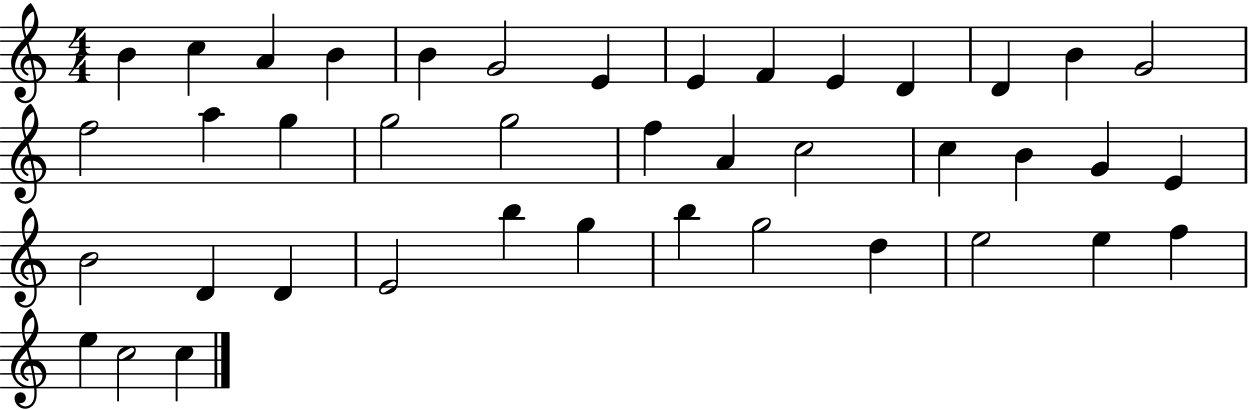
B4/q C5/q A4/q B4/q B4/q G4/h E4/q E4/q F4/q E4/q D4/q D4/q B4/q G4/h F5/h A5/q G5/q G5/h G5/h F5/q A4/q C5/h C5/q B4/q G4/q E4/q B4/h D4/q D4/q E4/h B5/q G5/q B5/q G5/h D5/q E5/h E5/q F5/q E5/q C5/h C5/q